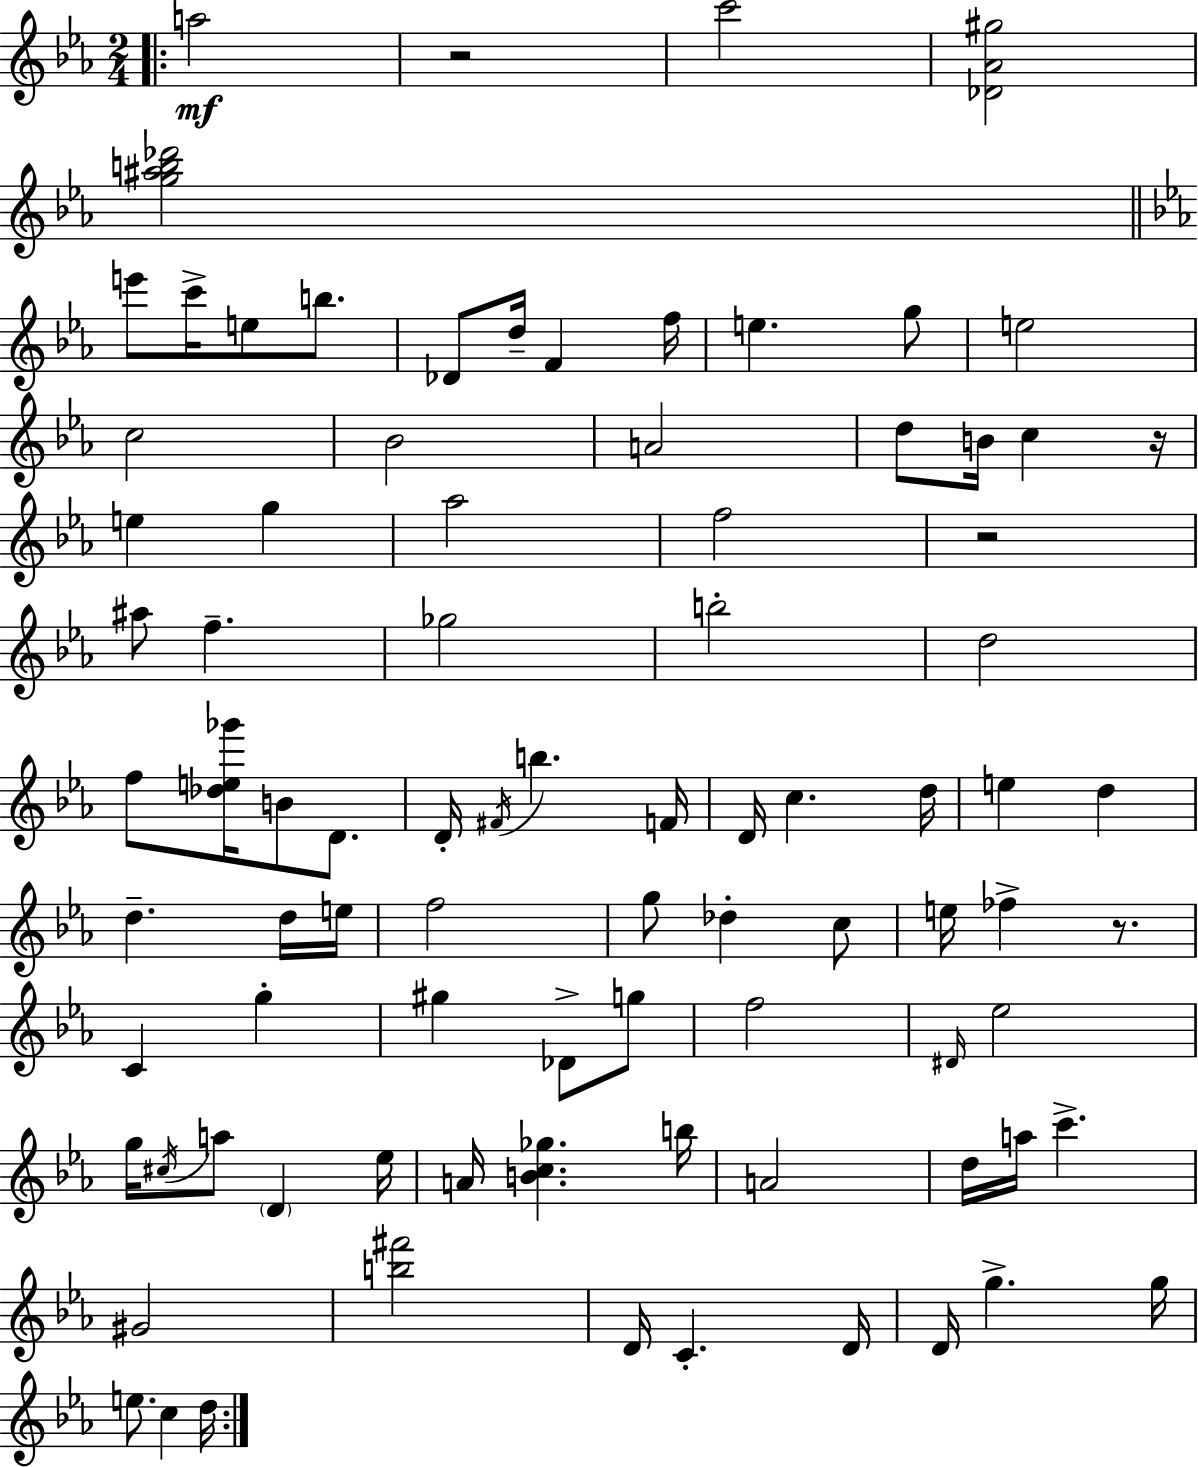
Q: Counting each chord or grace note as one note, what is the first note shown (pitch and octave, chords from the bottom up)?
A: A5